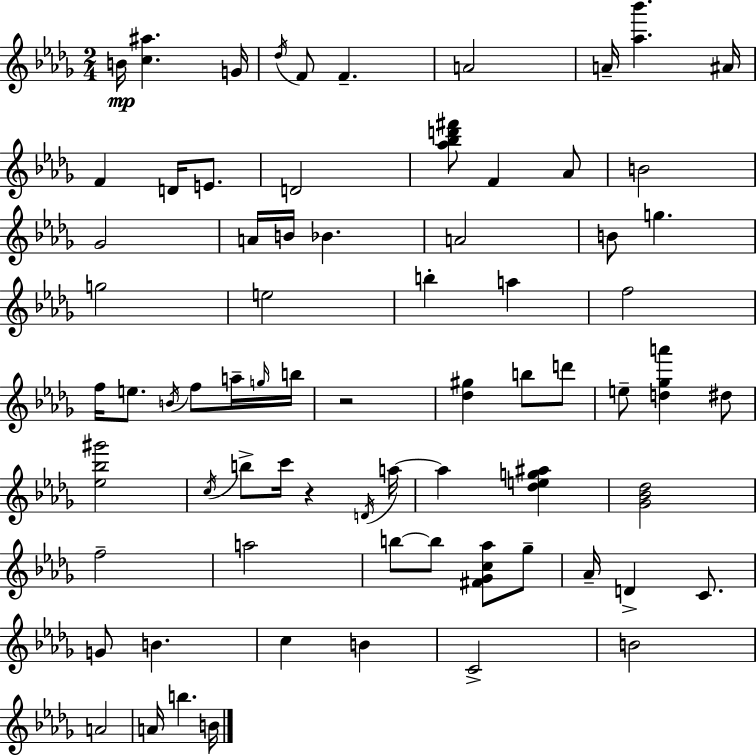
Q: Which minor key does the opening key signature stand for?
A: Bb minor